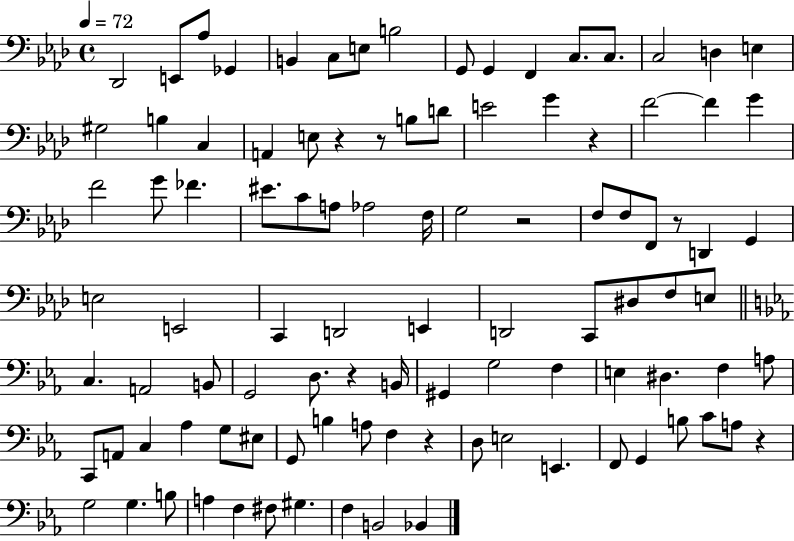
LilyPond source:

{
  \clef bass
  \time 4/4
  \defaultTimeSignature
  \key aes \major
  \tempo 4 = 72
  des,2 e,8 aes8 ges,4 | b,4 c8 e8 b2 | g,8 g,4 f,4 c8. c8. | c2 d4 e4 | \break gis2 b4 c4 | a,4 e8 r4 r8 b8 d'8 | e'2 g'4 r4 | f'2~ f'4 g'4 | \break f'2 g'8 fes'4. | eis'8. c'8 a8 aes2 f16 | g2 r2 | f8 f8 f,8 r8 d,4 g,4 | \break e2 e,2 | c,4 d,2 e,4 | d,2 c,8 dis8 f8 e8 | \bar "||" \break \key ees \major c4. a,2 b,8 | g,2 d8. r4 b,16 | gis,4 g2 f4 | e4 dis4. f4 a8 | \break c,8 a,8 c4 aes4 g8 eis8 | g,8 b4 a8 f4 r4 | d8 e2 e,4. | f,8 g,4 b8 c'8 a8 r4 | \break g2 g4. b8 | a4 f4 fis8 gis4. | f4 b,2 bes,4 | \bar "|."
}